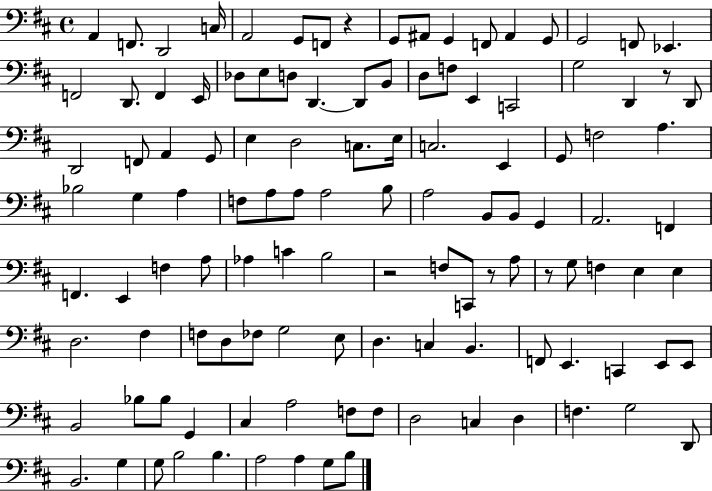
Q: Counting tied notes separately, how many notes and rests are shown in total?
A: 117